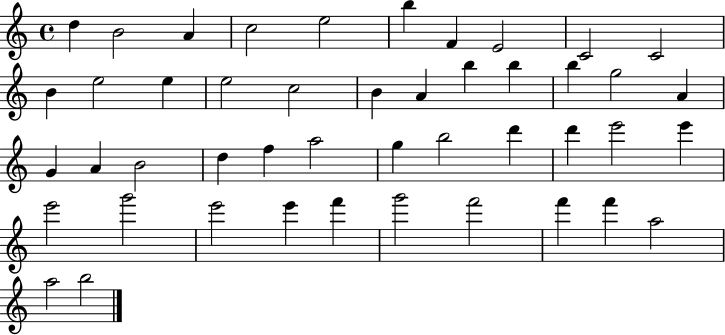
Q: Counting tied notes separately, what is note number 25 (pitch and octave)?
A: B4